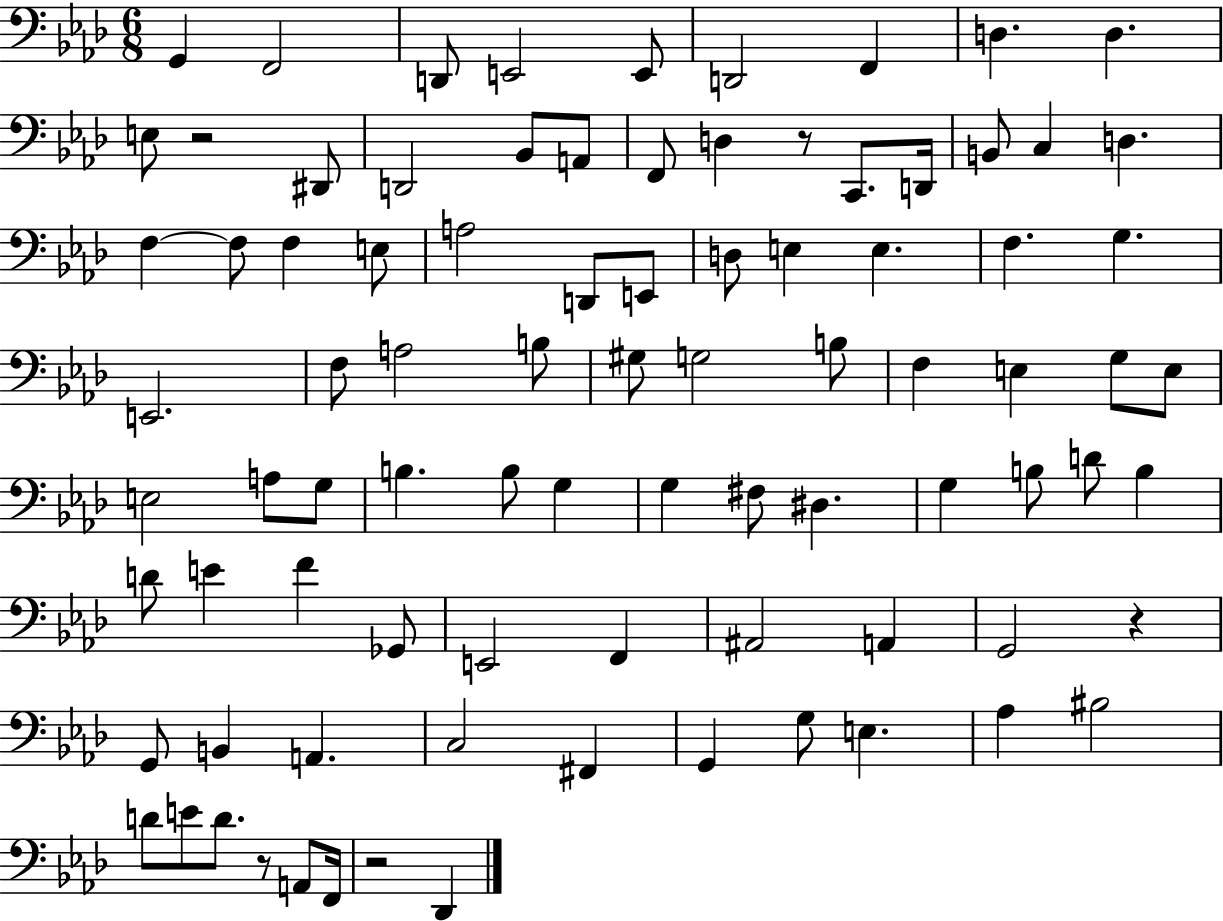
X:1
T:
M:6/8
L:1/8
K:Ab clef=bass
G,,2 F,,4 | =D,, =E,,4 =E,, | =D,,4 F,,2 | =D,3 =D,3 |
=E, z4 ^D,, | =D,,4 B,, =A,, | F,, =D,2 z C,,3/2 =D,,/2 | =B,, C,2 =D,3 |
F,2- F, F,2 =E, | =A,4 =D,, =E,, | =D, =E,2 =E,3 | F,3 G,3 |
=E,,6 | F, =A,4 =B, | ^G, =G,4 =B, | F,2 =E,2 G, =E, |
=E,4 =A, G, | =B,3 =B, G,2 | G,2 ^F, ^D,3 | G,2 =B, =D =B,2 |
=D =E2 F2 _G,, | =E,,4 F,,2 | ^A,,4 =A,,2 | G,,4 z2 |
G,, =B,,2 =A,,3 | C,4 ^F,,2 | G,,2 G, =E,3 | A,2 ^B,4 |
=D =E =D3/2 z =A,, F,,/2 | z4 D,,2 |]